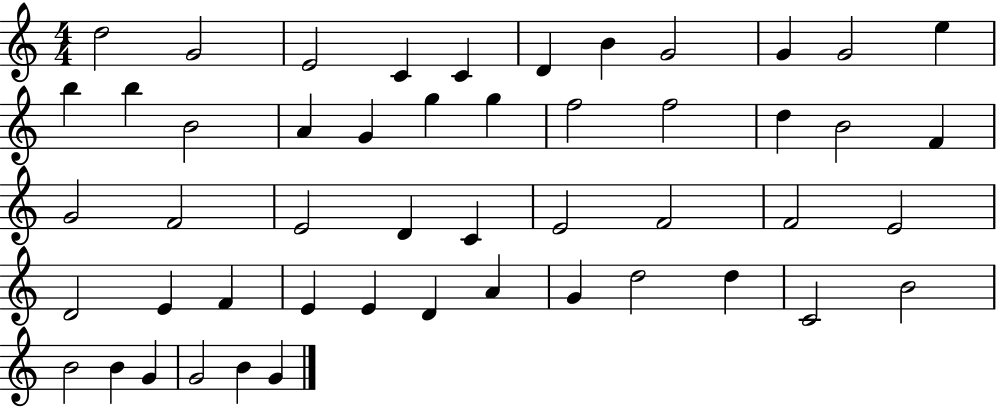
X:1
T:
M:4/4
L:1/8
K:C
d4 G4 | E4 C2 C2 | D2 B2 G4 | G2 G4 e2 |
b2 b2 B4 | A2 G2 g2 g2 | f4 f4 | d2 B4 F2 |
G4 F4 | E4 D2 C2 | E4 F4 | F4 E4 |
D4 E2 F2 | E2 E2 D2 A2 | G2 d4 d2 | C4 B4 |
B4 B2 G2 | G4 B2 G2 |]